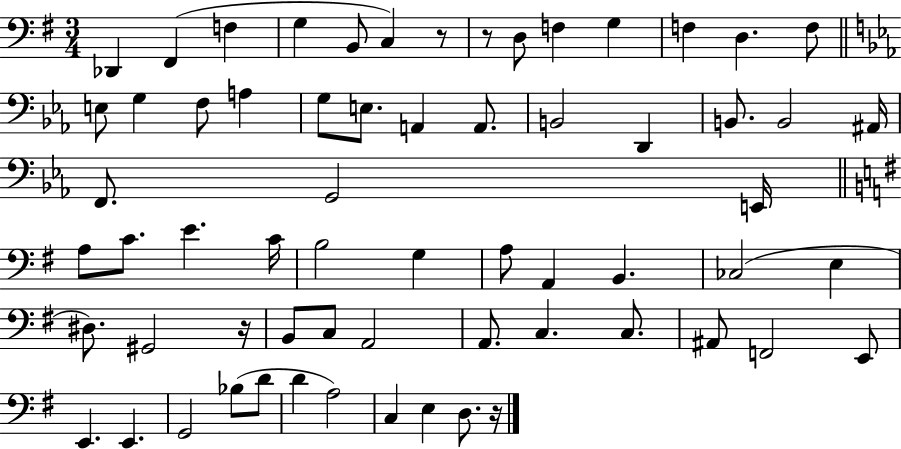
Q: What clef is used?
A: bass